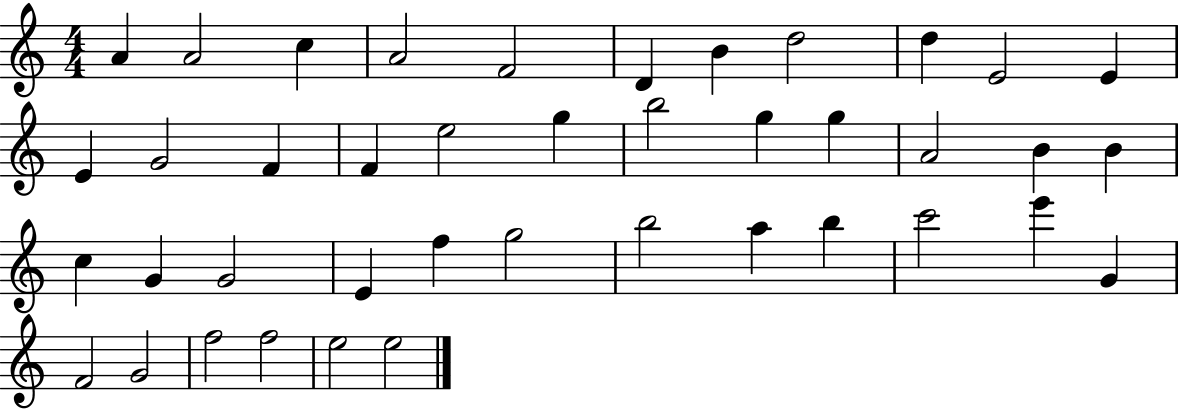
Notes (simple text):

A4/q A4/h C5/q A4/h F4/h D4/q B4/q D5/h D5/q E4/h E4/q E4/q G4/h F4/q F4/q E5/h G5/q B5/h G5/q G5/q A4/h B4/q B4/q C5/q G4/q G4/h E4/q F5/q G5/h B5/h A5/q B5/q C6/h E6/q G4/q F4/h G4/h F5/h F5/h E5/h E5/h